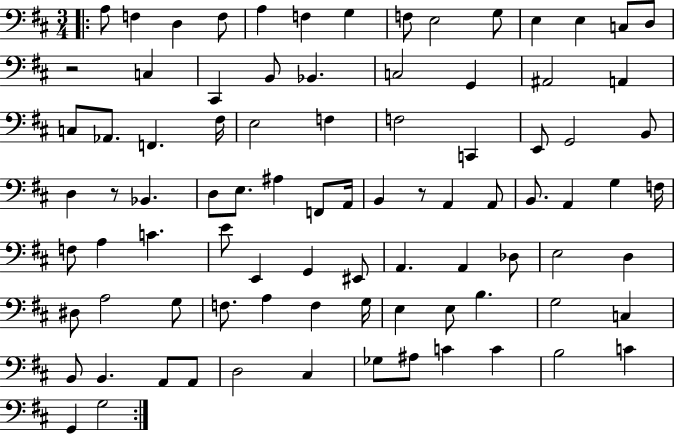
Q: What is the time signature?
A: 3/4